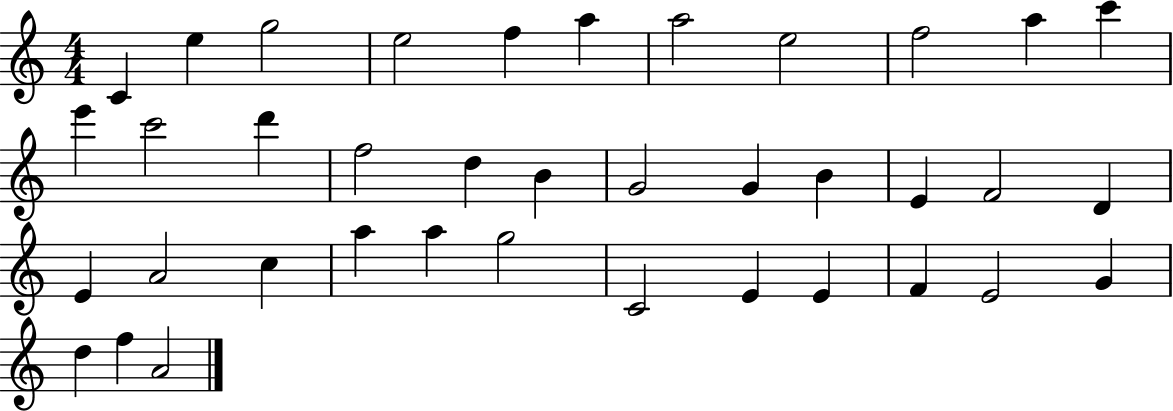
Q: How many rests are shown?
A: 0